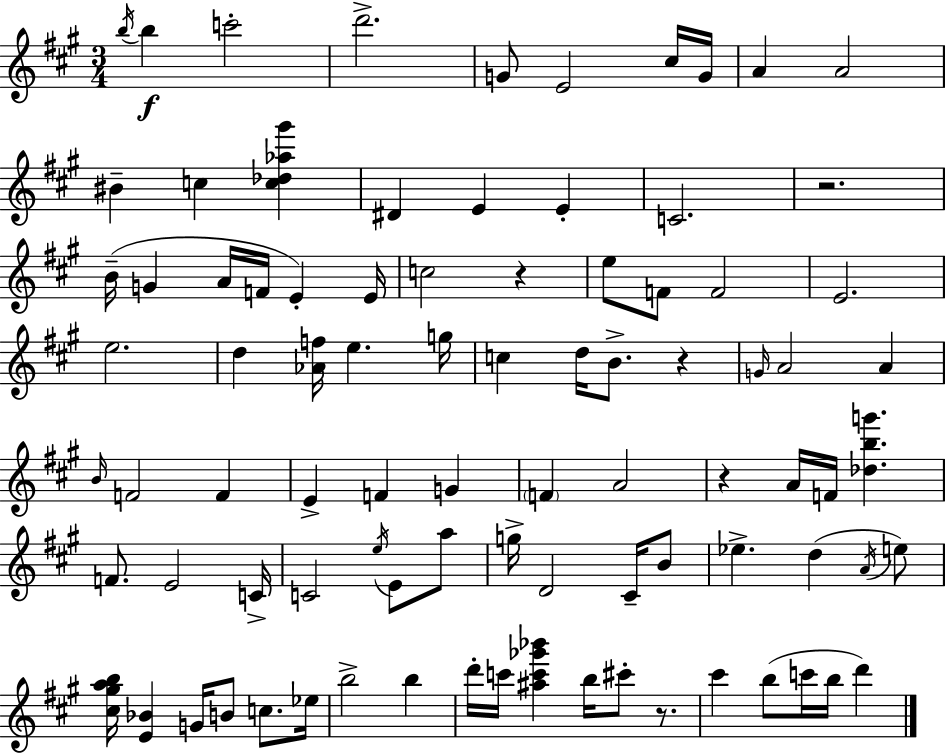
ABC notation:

X:1
T:
M:3/4
L:1/8
K:A
{/b/2} !f!b2 .=c'4 | !accent!d'6 | =G E4 c/2 =G/2 | A2 A4 |
!tenuto!^B2 =c2 [=c_d_ag']2 | ^D2 E2 .E2 | =C6 | z6 |
(!tenuto!B/2 =G2 A/2 =F/2 .E2) E/2 | =c4 z2 | e =F =F4 | E6 |
e6 | d2 [_A=f]/2 e3 =g/2 | =c2 d/2 !accent!B3/2 z2 | {=G/2} A4 A2 |
{B/2} =F4 =F2 | !accent!E2 =F2 =G2 | =F2 A4 | z2 A/2 =F/2 [_db=g']3 |
=F3/2 E4 !accent!=C/2 | =C4 {/e/2} E a | !accent!=g/2 D4 !tenuto!C/2 B | !accent!_e3 (d2 {/A/2} =e) |
[cgab]/2 [E_B]2 =G/2 =B =c3/2 _e/2 | !accent!b4 b2 | .d'/2 =c'/2 [^a=c'_g'_b']2 =b/2 .^c' z3/2 | c'2 (b =c'/2 b/2 d'2) |]